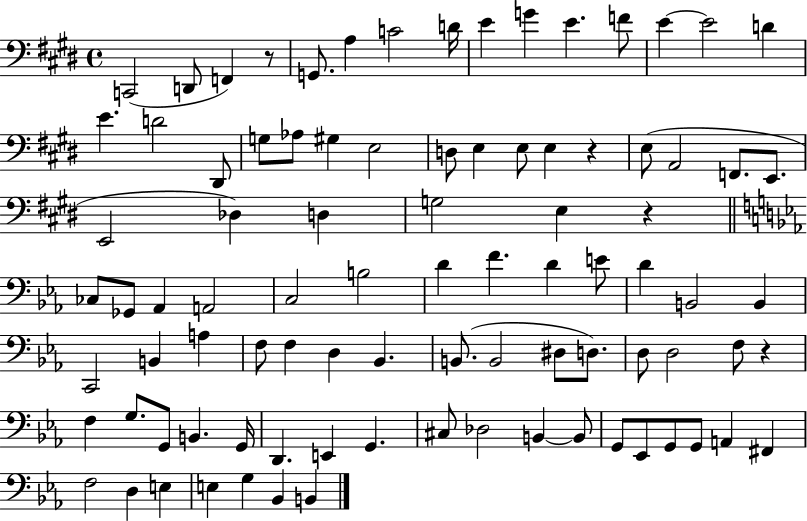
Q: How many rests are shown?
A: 4